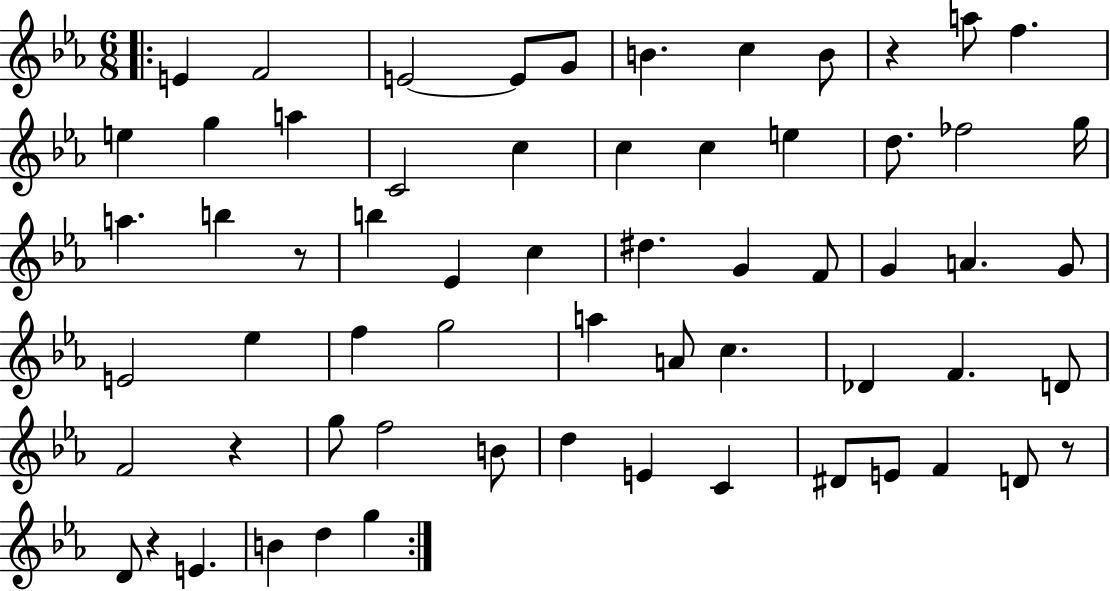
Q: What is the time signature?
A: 6/8